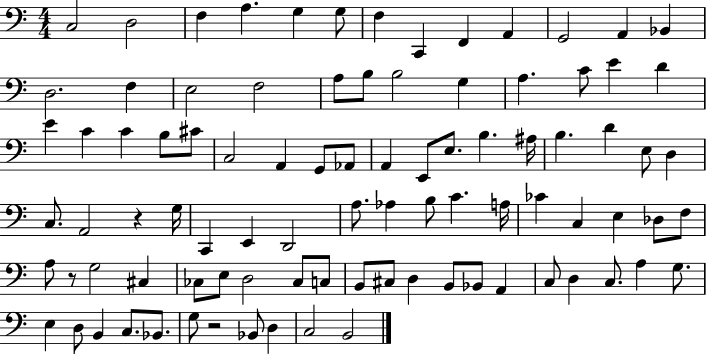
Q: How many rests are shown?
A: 3